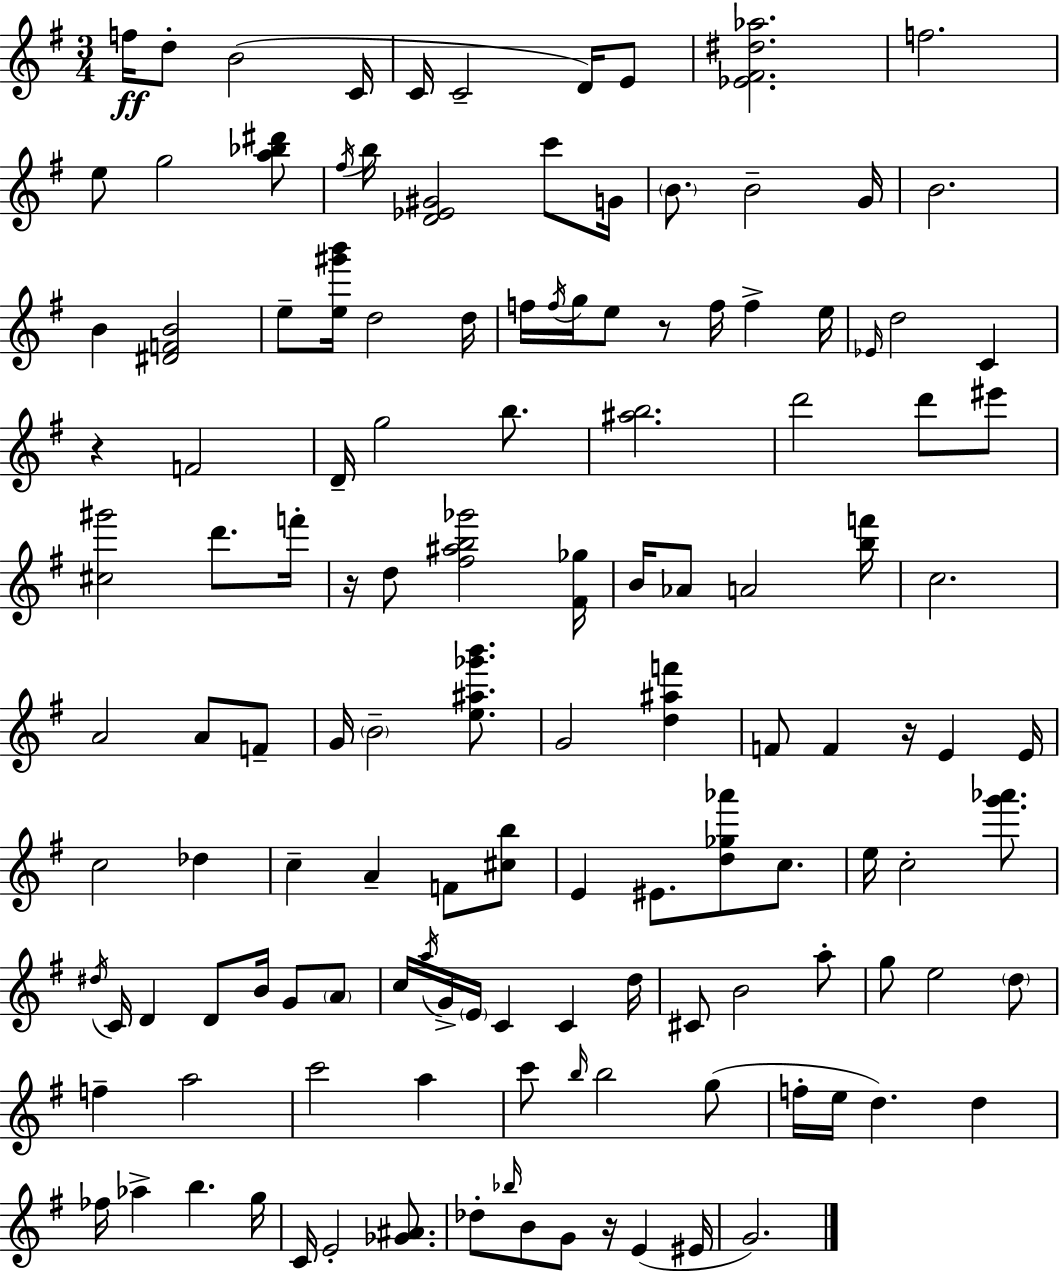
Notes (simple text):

F5/s D5/e B4/h C4/s C4/s C4/h D4/s E4/e [Eb4,F#4,D#5,Ab5]/h. F5/h. E5/e G5/h [A5,Bb5,D#6]/e {F#5/s} B5/s [D4,Eb4,G#4]/h C6/e G4/s B4/e. B4/h G4/s B4/h. B4/q [D#4,F4,B4]/h E5/e [E5,G#6,B6]/s D5/h D5/s F5/s {F5/s} G5/s E5/e R/e F5/s F5/q E5/s {Eb4/s} D5/h C4/q R/q F4/h D4/s G5/h B5/e. [A#5,B5]/h. D6/h D6/e E#6/e [C#5,G#6]/h D6/e. F6/s R/s D5/e [F#5,A#5,B5,Gb6]/h [F#4,Gb5]/s B4/s Ab4/e A4/h [B5,F6]/s C5/h. A4/h A4/e F4/e G4/s B4/h [E5,A#5,Gb6,B6]/e. G4/h [D5,A#5,F6]/q F4/e F4/q R/s E4/q E4/s C5/h Db5/q C5/q A4/q F4/e [C#5,B5]/e E4/q E#4/e. [D5,Gb5,Ab6]/e C5/e. E5/s C5/h [G6,Ab6]/e. {D#5/s} C4/s D4/q D4/e B4/s G4/e A4/e C5/s {A5/s} G4/s E4/s C4/q C4/q D5/s C#4/e B4/h A5/e G5/e E5/h D5/e F5/q A5/h C6/h A5/q C6/e {B5/s} B5/h G5/e F5/s E5/s D5/q. D5/q Fb5/s Ab5/q B5/q. G5/s C4/s E4/h [Gb4,A#4]/e. Db5/e {Bb5/s} B4/e G4/e R/s E4/q E#4/s G4/h.